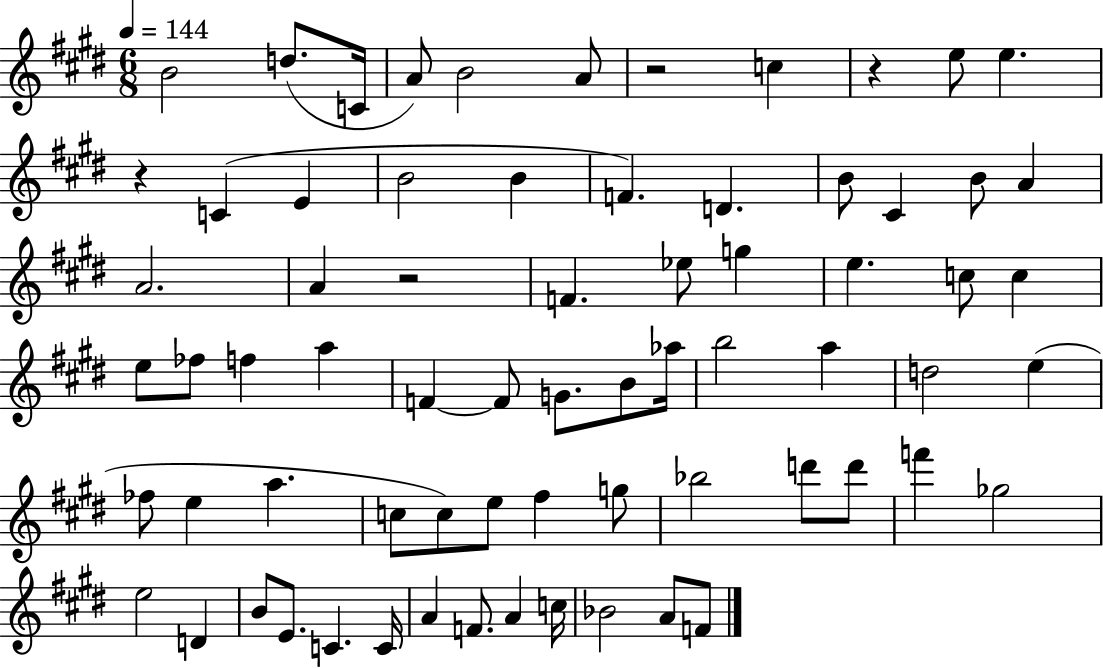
X:1
T:
M:6/8
L:1/8
Q:1/4=144
K:E
B4 (=d3/2 =C/2 | A) B4 A | z4 =c2 | z2 e e3 |
z2 (=C2 E2 | B4 B2 | =F3) =D3 | B C2 B A2 |
A6 | A2 z4 | =F3 _e =g2 | e3 =c =c2 |
e _f =f2 a2 | =F2- =F =G3/2 B _a/2 | b4 a2 | =d4 (e2 |
_f e2 a3 | =c =c) e f2 =g | _b4 =d' =d' | =f'2 _g4 |
e4 =D2 | B E3/2 =C3 =C/2 | A2 =F3/2 A2 =c/2 | _B4 A =F |]